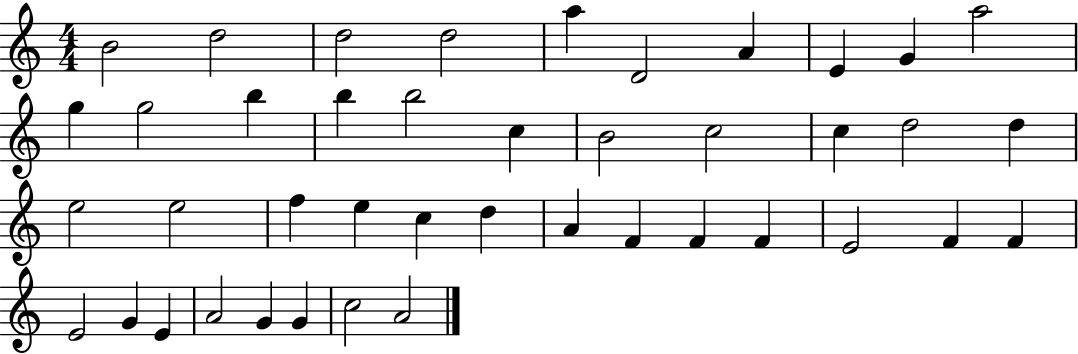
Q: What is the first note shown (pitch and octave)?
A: B4